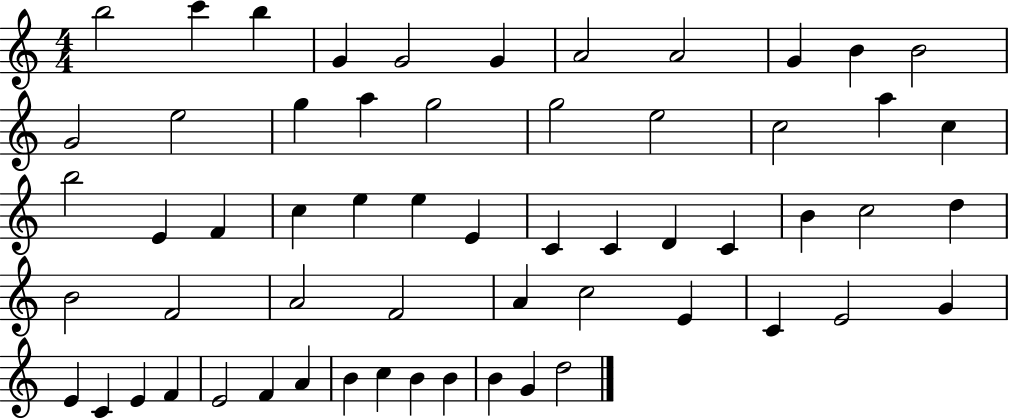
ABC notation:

X:1
T:
M:4/4
L:1/8
K:C
b4 c'2 b2 | G2 G4 G2 | A4 A4 | G2 B2 B4 |
G4 e4 | g2 a2 g4 | g4 e4 | c4 a2 c2 |
b4 E2 F2 | c2 e2 e2 E2 | C2 C2 D2 C2 | B2 c4 d2 |
B4 F4 | A4 F4 | A2 c4 E2 | C2 E4 G2 |
E2 C2 E2 F2 | E4 F2 A2 | B2 c2 B2 B2 | B2 G2 d4 |]